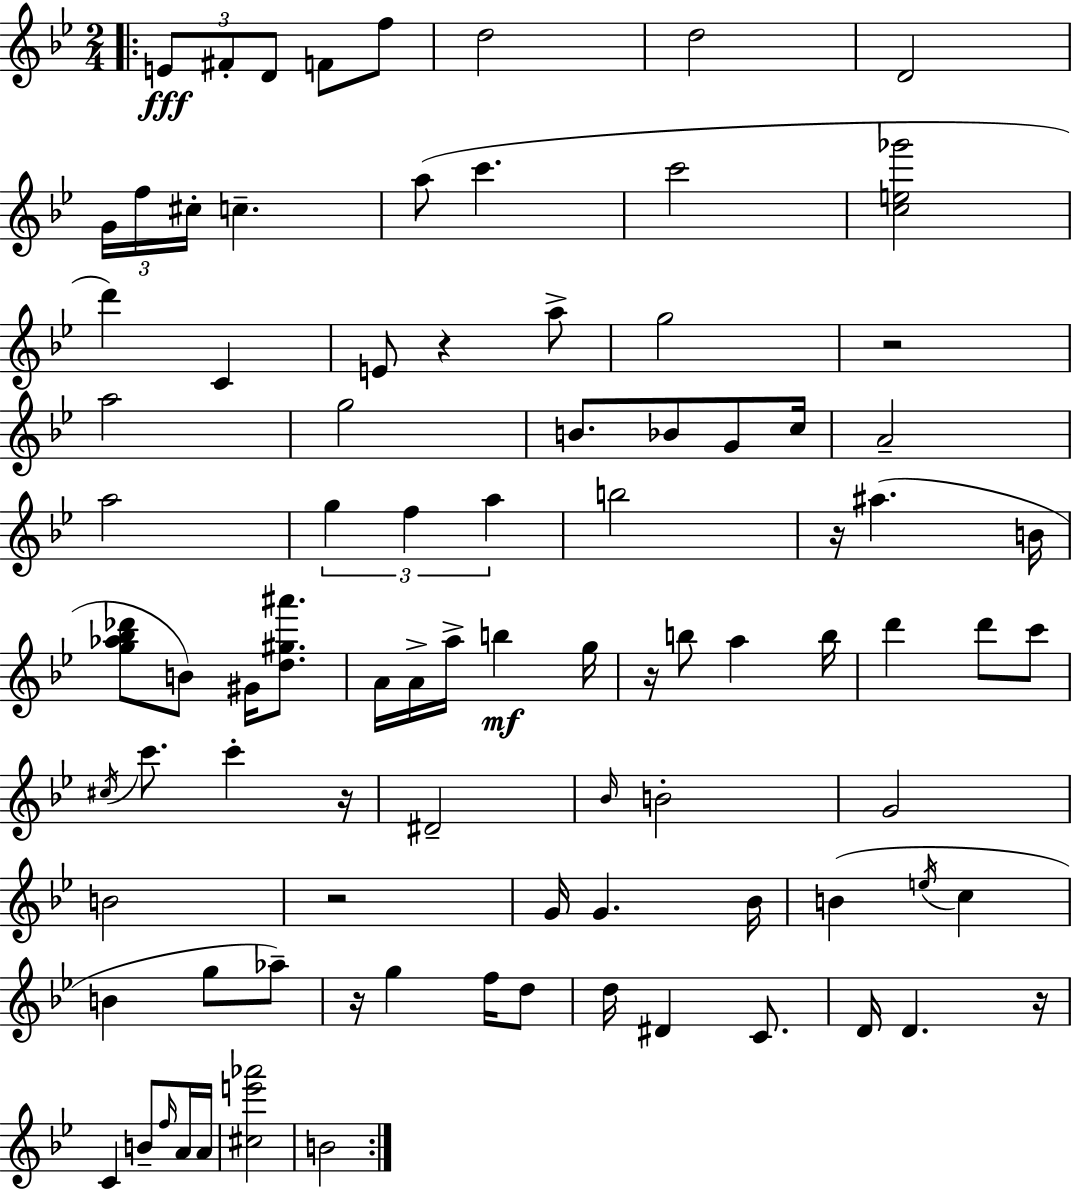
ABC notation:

X:1
T:
M:2/4
L:1/8
K:Bb
|: (3!fff!=E .^F D =F =f | d4 | d4 | D4 |
(3G/2 f/2 .^c/2 !tenuto!=c3 | (a c'3 | c'4 | [c=e_g']4 |
d'2) C2 | =E z2 !accent!a | g4 | z4 |
a4 | g4 | =B3/2 _B G c/2 | !tenuto!A4 |
a4 | (3g2 f2 a2 | =b4 | z/2 (^a3 =B/2 |
[g_ab_d'] =B) ^G/2 [=d^g^a']3/2 | A/2 !accent!A/2 !accent!a/2 !mf!=b2 g/2 | z/2 =b a2 =b/2 | d'2 d' c' |
{/^c/2} =c'3/2 .=c'2 z/2 | !tenuto!^D4 | {B/2} .=B4 | G4 |
=B4 | z4 | G/2 G3 B/2 | (=B2 {/=e/2} c2 |
=B2 g !tenuto!_a) | z/2 g2 f/2 d | d/2 ^D2 C3/2 | D/2 D3 z/2 |
C2 !tenuto!=B {f/2} A/2 A/2 | [^c=e'_a']4 | =B4 :|